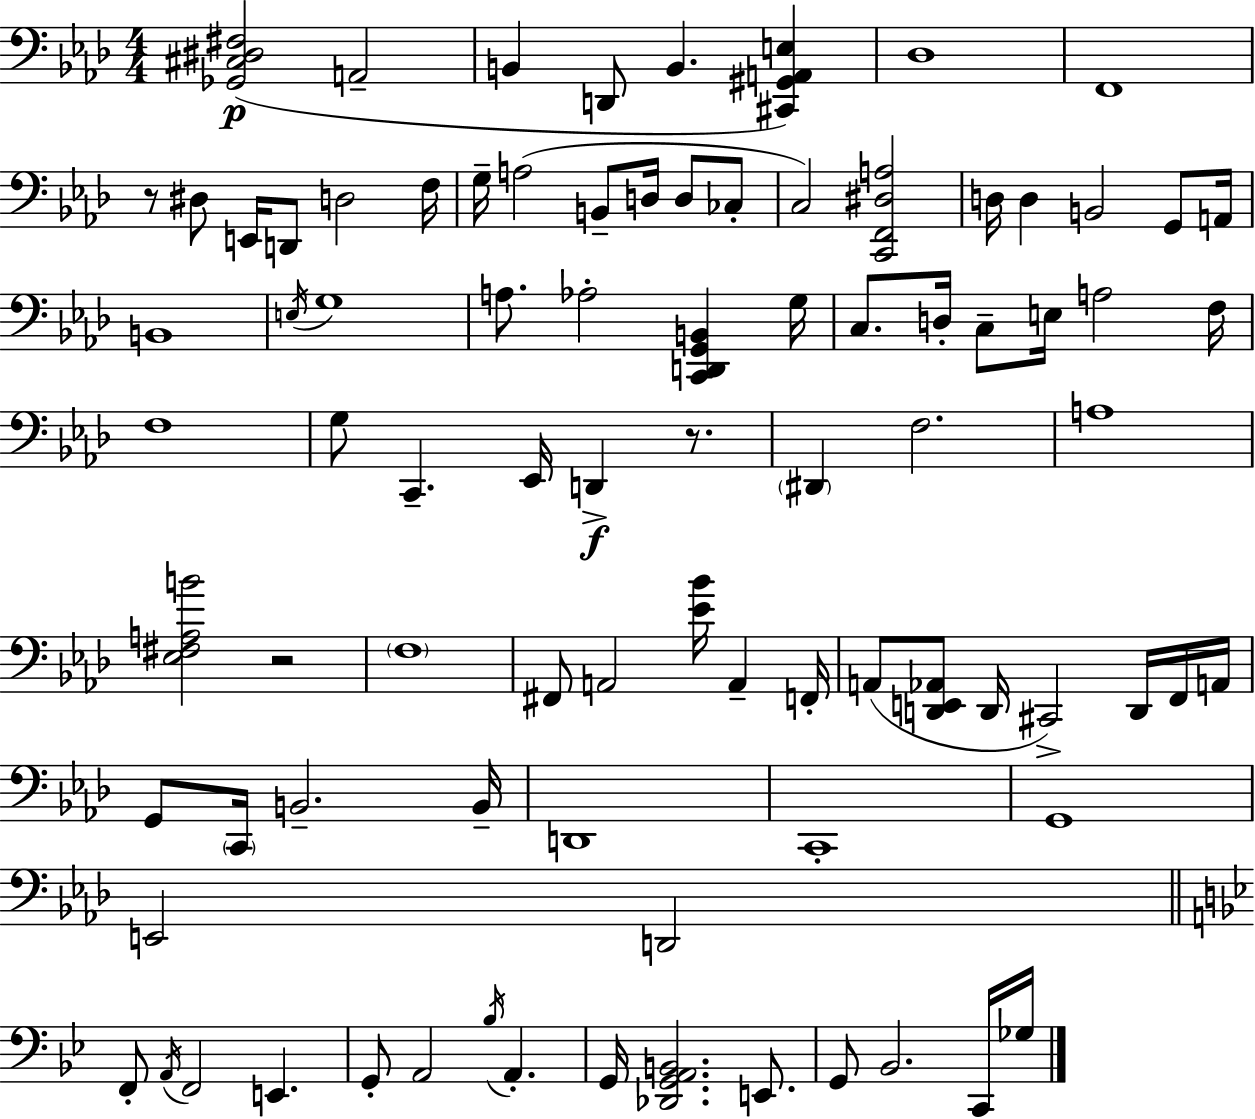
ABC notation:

X:1
T:
M:4/4
L:1/8
K:Fm clef=bass
(!p![_G,,^C,^D,^F,]4 !tenuto!=A,,4 | =B,,2 =D,, =B,,3 [^C,,^G,,=A,,=E,]2) | D,8 | F,,8 |
z ^D, =E,,/2 =D,, =D,4 F,/2 | !tenuto!G,/2 (=A,4 !tenuto!=B,, =D,/2 =D, ._C, | C,4) [C,,F,,^D,=A,]4 | =D,/2 =D,2 =B,,4 G,, =A,,/2 |
=B,,8 | {/=E,/2} G,8 | =A,3/2 ._A,4 [C,,=D,,G,,=B,,]2 G,/2 | C,3/2 .=D,/2 !tenuto!C, =E,/2 =A,4 F,/2 |
F,8 | G, !tenuto!C,,3 E,,/2 !f!!accent!=D,,2 z3/2 | ^D,,2 F,6 | =A,8 |
[E,^F,=A,=B]4 z4 | F,8 | ^F,, =A,,4 [EB]/2 !tenuto!=A,,2 .=F,,/2 | (=A,, [=D,,=E,,_A,,] =D,,/2 !accent!^C,,4) =D,,/2 F,,/2 =A,,/2 |
G,, C,,/2 !tenuto!=B,,6 !tenuto!=B,,/2 | =D,,8 | .C,,8 | G,,8 |
=E,,4 =D,,4 ||
K:Bb clef=bass
.F,, {/A,,/2} F,,4 =E,,3 | .G,, A,,4 {/B,/2} .A,,3 | G,,/2 [_D,,G,,A,,=B,,]6 =E,,3/2 | G,, B,,6 C,,/2 _G,/2 |]